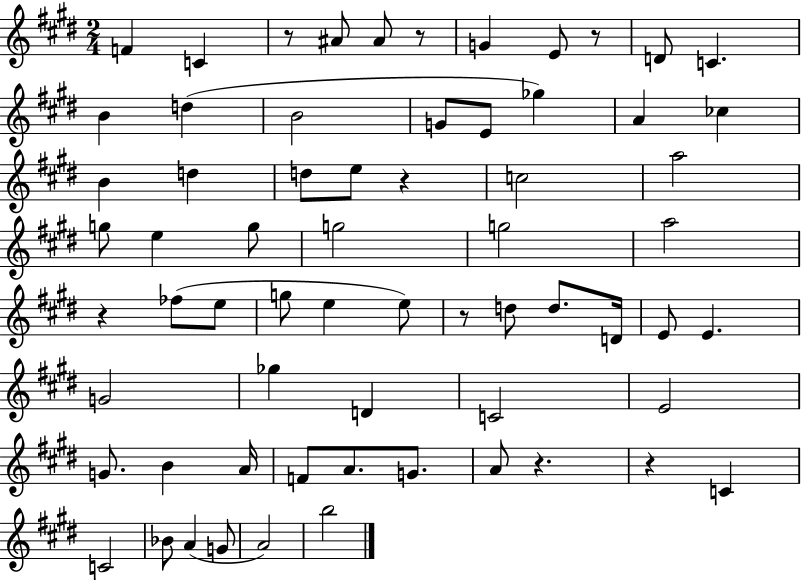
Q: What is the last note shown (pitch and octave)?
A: B5